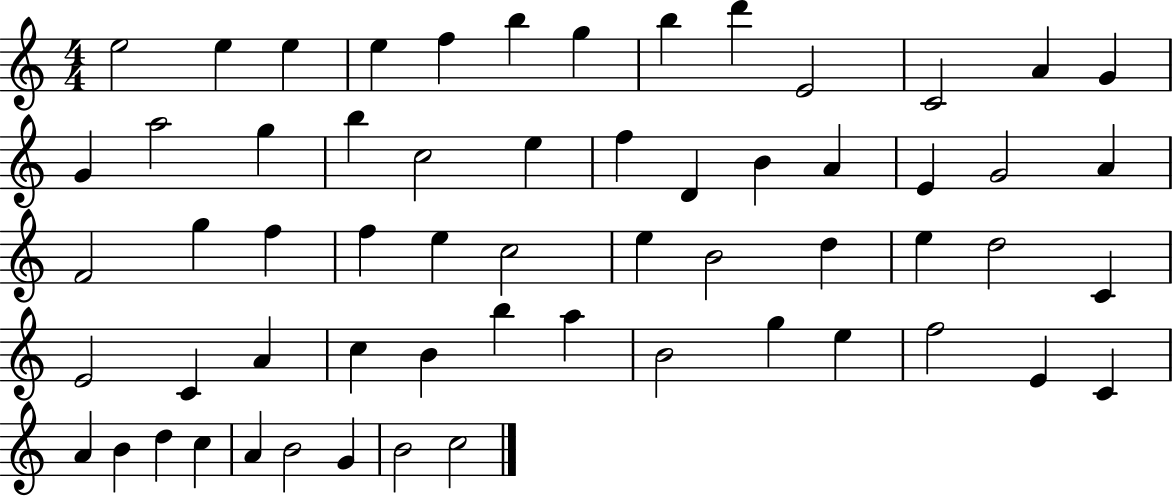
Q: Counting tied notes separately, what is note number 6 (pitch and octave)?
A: B5